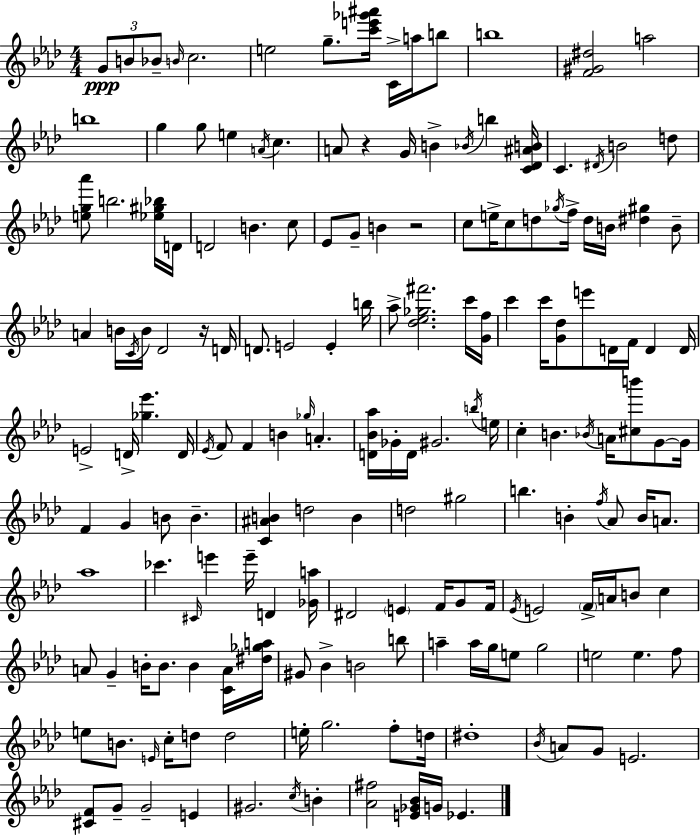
3(G4/e B4/e Bb4/e) {B4/s} C5/h. E5/h G5/e. [C6,E6,Gb6,A#6]/s C4/s A5/s B5/e B5/w [F4,G#4,D#5]/h A5/h B5/w G5/q G5/e E5/q {A4/s} C5/q. A4/e R/q G4/s B4/q {Bb4/s} B5/q [C4,Db4,A#4,B4]/s C4/q. {D#4/s} B4/h D5/e [E5,G5,Ab6]/e B5/h. [Eb5,G#5,Bb5]/s D4/s D4/h B4/q. C5/e Eb4/e G4/e B4/q R/h C5/e E5/s C5/e D5/e {Gb5/s} F5/s D5/s B4/s [D#5,G#5]/q B4/e A4/q B4/s {C4/s} B4/s Db4/h R/s D4/s D4/e. E4/h E4/q B5/s Ab5/e [Db5,Eb5,Gb5,F#6]/h. C6/s [G4,F5]/s C6/q C6/s [G4,Db5]/e E6/e D4/s F4/s D4/q D4/s E4/h D4/s [Gb5,Eb6]/q. D4/s {Eb4/s} F4/e F4/q B4/q {Gb5/s} A4/q. [D4,Bb4,Ab5]/s Gb4/s D4/s G#4/h. {B5/s} E5/s C5/q B4/q. {Bb4/s} A4/s [C#5,B6]/e G4/e G4/s F4/q G4/q B4/e B4/q. [C4,A#4,B4]/q D5/h B4/q D5/h G#5/h B5/q. B4/q {F5/s} Ab4/e B4/s A4/e. Ab5/w Cb6/q. {C#4/s} E6/q E6/s D4/q [Gb4,A5]/s D#4/h E4/q F4/s G4/e F4/s {Eb4/s} E4/h F4/s A4/s B4/e C5/q A4/e G4/q B4/s B4/e. B4/q [C4,A4]/s [D#5,Gb5,A5]/s G#4/e Bb4/q B4/h B5/e A5/q A5/s G5/s E5/e G5/h E5/h E5/q. F5/e E5/e B4/e. {E4/s} C5/s D5/e D5/h E5/s G5/h. F5/e D5/s D#5/w {Bb4/s} A4/e G4/e E4/h. [C#4,F4]/e G4/e G4/h E4/q G#4/h. {C5/s} B4/q [Ab4,F#5]/h [E4,Gb4,Bb4]/s G4/s Eb4/q.